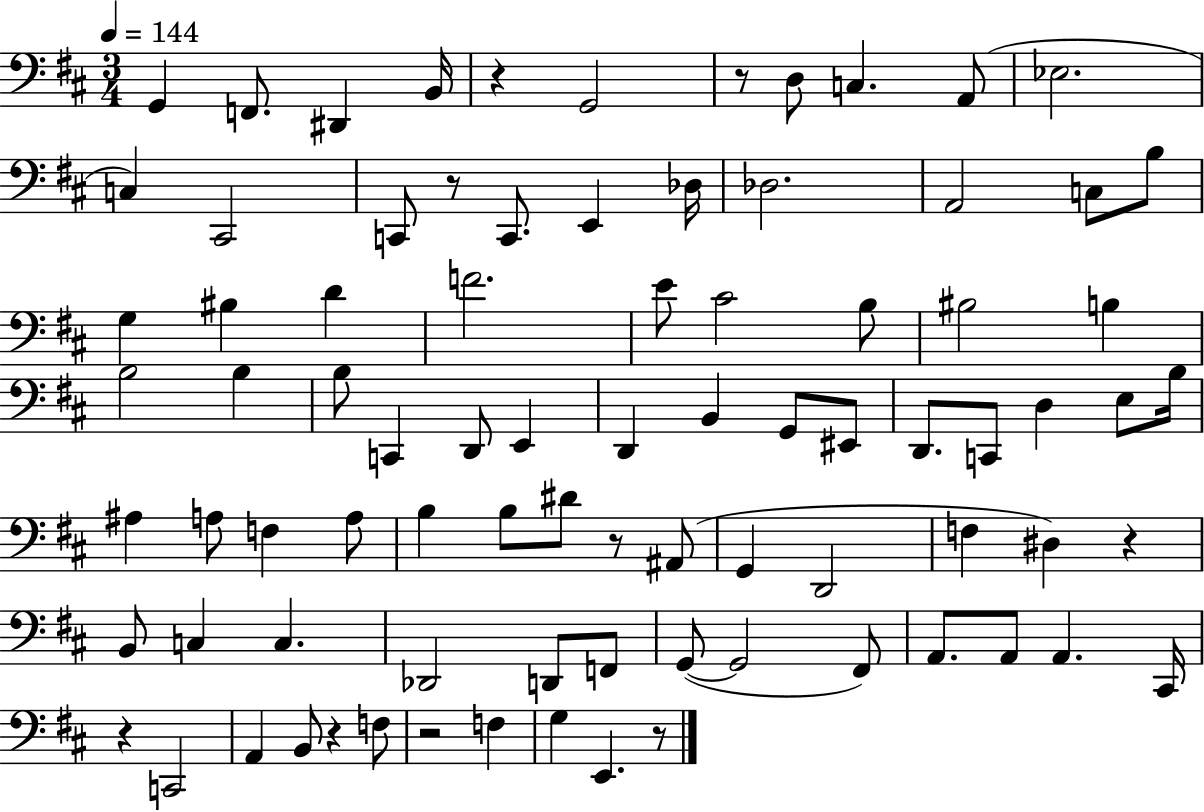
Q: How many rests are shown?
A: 9